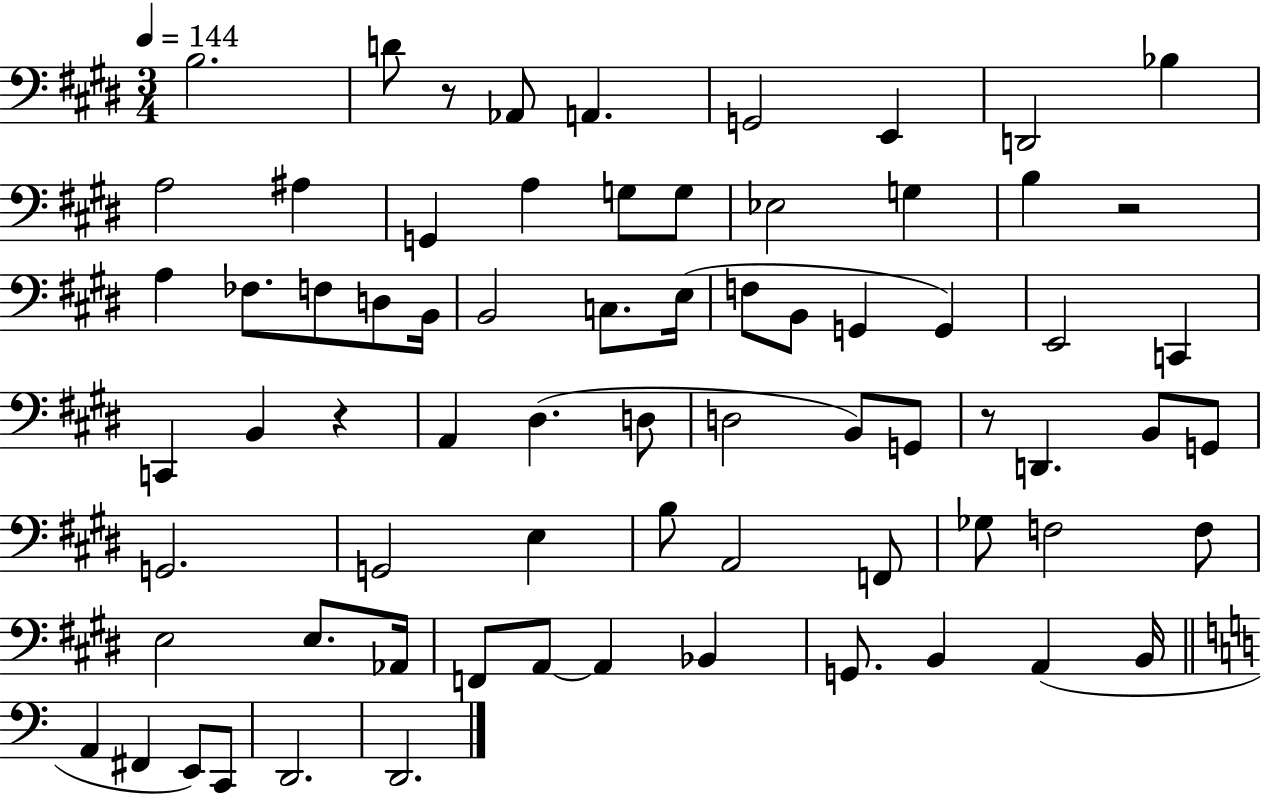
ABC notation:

X:1
T:
M:3/4
L:1/8
Q:1/4=144
K:E clef=bass
B,6 | =D z _A,, =A,,3 | =G,,4 E,,2 | =D,,4 _B,2 |
A,4 ^A,2 | =G,,2 A,2 =G, =G, | _E,4 =G,2 | B,2 z4 |
A,2 _F,3/2 =F, =D, B,,/2 | B,,4 =C,3/2 (E,/2 | =F, B,, =G,,2 =G,,2) | E,,4 =C,,2 |
=C,,2 B,,2 z2 | A,,2 (D,3 =D, | =D,4 B,,) =G,, | z =D,,3 B,, =G,, |
=G,,6 | =G,,4 E,2 | B, A,,4 =F,, | _G, =F,4 =F, |
E,4 E,3/2 _A,,/2 | =F,, A,,- A,,2 _B,,2 | =G,,3/2 B,,2 (A,,2 B,,/2 ||
K:Am clef=bass
A,,2 ^F,,2 E,,) C,, | D,,6 | D,,6 |]